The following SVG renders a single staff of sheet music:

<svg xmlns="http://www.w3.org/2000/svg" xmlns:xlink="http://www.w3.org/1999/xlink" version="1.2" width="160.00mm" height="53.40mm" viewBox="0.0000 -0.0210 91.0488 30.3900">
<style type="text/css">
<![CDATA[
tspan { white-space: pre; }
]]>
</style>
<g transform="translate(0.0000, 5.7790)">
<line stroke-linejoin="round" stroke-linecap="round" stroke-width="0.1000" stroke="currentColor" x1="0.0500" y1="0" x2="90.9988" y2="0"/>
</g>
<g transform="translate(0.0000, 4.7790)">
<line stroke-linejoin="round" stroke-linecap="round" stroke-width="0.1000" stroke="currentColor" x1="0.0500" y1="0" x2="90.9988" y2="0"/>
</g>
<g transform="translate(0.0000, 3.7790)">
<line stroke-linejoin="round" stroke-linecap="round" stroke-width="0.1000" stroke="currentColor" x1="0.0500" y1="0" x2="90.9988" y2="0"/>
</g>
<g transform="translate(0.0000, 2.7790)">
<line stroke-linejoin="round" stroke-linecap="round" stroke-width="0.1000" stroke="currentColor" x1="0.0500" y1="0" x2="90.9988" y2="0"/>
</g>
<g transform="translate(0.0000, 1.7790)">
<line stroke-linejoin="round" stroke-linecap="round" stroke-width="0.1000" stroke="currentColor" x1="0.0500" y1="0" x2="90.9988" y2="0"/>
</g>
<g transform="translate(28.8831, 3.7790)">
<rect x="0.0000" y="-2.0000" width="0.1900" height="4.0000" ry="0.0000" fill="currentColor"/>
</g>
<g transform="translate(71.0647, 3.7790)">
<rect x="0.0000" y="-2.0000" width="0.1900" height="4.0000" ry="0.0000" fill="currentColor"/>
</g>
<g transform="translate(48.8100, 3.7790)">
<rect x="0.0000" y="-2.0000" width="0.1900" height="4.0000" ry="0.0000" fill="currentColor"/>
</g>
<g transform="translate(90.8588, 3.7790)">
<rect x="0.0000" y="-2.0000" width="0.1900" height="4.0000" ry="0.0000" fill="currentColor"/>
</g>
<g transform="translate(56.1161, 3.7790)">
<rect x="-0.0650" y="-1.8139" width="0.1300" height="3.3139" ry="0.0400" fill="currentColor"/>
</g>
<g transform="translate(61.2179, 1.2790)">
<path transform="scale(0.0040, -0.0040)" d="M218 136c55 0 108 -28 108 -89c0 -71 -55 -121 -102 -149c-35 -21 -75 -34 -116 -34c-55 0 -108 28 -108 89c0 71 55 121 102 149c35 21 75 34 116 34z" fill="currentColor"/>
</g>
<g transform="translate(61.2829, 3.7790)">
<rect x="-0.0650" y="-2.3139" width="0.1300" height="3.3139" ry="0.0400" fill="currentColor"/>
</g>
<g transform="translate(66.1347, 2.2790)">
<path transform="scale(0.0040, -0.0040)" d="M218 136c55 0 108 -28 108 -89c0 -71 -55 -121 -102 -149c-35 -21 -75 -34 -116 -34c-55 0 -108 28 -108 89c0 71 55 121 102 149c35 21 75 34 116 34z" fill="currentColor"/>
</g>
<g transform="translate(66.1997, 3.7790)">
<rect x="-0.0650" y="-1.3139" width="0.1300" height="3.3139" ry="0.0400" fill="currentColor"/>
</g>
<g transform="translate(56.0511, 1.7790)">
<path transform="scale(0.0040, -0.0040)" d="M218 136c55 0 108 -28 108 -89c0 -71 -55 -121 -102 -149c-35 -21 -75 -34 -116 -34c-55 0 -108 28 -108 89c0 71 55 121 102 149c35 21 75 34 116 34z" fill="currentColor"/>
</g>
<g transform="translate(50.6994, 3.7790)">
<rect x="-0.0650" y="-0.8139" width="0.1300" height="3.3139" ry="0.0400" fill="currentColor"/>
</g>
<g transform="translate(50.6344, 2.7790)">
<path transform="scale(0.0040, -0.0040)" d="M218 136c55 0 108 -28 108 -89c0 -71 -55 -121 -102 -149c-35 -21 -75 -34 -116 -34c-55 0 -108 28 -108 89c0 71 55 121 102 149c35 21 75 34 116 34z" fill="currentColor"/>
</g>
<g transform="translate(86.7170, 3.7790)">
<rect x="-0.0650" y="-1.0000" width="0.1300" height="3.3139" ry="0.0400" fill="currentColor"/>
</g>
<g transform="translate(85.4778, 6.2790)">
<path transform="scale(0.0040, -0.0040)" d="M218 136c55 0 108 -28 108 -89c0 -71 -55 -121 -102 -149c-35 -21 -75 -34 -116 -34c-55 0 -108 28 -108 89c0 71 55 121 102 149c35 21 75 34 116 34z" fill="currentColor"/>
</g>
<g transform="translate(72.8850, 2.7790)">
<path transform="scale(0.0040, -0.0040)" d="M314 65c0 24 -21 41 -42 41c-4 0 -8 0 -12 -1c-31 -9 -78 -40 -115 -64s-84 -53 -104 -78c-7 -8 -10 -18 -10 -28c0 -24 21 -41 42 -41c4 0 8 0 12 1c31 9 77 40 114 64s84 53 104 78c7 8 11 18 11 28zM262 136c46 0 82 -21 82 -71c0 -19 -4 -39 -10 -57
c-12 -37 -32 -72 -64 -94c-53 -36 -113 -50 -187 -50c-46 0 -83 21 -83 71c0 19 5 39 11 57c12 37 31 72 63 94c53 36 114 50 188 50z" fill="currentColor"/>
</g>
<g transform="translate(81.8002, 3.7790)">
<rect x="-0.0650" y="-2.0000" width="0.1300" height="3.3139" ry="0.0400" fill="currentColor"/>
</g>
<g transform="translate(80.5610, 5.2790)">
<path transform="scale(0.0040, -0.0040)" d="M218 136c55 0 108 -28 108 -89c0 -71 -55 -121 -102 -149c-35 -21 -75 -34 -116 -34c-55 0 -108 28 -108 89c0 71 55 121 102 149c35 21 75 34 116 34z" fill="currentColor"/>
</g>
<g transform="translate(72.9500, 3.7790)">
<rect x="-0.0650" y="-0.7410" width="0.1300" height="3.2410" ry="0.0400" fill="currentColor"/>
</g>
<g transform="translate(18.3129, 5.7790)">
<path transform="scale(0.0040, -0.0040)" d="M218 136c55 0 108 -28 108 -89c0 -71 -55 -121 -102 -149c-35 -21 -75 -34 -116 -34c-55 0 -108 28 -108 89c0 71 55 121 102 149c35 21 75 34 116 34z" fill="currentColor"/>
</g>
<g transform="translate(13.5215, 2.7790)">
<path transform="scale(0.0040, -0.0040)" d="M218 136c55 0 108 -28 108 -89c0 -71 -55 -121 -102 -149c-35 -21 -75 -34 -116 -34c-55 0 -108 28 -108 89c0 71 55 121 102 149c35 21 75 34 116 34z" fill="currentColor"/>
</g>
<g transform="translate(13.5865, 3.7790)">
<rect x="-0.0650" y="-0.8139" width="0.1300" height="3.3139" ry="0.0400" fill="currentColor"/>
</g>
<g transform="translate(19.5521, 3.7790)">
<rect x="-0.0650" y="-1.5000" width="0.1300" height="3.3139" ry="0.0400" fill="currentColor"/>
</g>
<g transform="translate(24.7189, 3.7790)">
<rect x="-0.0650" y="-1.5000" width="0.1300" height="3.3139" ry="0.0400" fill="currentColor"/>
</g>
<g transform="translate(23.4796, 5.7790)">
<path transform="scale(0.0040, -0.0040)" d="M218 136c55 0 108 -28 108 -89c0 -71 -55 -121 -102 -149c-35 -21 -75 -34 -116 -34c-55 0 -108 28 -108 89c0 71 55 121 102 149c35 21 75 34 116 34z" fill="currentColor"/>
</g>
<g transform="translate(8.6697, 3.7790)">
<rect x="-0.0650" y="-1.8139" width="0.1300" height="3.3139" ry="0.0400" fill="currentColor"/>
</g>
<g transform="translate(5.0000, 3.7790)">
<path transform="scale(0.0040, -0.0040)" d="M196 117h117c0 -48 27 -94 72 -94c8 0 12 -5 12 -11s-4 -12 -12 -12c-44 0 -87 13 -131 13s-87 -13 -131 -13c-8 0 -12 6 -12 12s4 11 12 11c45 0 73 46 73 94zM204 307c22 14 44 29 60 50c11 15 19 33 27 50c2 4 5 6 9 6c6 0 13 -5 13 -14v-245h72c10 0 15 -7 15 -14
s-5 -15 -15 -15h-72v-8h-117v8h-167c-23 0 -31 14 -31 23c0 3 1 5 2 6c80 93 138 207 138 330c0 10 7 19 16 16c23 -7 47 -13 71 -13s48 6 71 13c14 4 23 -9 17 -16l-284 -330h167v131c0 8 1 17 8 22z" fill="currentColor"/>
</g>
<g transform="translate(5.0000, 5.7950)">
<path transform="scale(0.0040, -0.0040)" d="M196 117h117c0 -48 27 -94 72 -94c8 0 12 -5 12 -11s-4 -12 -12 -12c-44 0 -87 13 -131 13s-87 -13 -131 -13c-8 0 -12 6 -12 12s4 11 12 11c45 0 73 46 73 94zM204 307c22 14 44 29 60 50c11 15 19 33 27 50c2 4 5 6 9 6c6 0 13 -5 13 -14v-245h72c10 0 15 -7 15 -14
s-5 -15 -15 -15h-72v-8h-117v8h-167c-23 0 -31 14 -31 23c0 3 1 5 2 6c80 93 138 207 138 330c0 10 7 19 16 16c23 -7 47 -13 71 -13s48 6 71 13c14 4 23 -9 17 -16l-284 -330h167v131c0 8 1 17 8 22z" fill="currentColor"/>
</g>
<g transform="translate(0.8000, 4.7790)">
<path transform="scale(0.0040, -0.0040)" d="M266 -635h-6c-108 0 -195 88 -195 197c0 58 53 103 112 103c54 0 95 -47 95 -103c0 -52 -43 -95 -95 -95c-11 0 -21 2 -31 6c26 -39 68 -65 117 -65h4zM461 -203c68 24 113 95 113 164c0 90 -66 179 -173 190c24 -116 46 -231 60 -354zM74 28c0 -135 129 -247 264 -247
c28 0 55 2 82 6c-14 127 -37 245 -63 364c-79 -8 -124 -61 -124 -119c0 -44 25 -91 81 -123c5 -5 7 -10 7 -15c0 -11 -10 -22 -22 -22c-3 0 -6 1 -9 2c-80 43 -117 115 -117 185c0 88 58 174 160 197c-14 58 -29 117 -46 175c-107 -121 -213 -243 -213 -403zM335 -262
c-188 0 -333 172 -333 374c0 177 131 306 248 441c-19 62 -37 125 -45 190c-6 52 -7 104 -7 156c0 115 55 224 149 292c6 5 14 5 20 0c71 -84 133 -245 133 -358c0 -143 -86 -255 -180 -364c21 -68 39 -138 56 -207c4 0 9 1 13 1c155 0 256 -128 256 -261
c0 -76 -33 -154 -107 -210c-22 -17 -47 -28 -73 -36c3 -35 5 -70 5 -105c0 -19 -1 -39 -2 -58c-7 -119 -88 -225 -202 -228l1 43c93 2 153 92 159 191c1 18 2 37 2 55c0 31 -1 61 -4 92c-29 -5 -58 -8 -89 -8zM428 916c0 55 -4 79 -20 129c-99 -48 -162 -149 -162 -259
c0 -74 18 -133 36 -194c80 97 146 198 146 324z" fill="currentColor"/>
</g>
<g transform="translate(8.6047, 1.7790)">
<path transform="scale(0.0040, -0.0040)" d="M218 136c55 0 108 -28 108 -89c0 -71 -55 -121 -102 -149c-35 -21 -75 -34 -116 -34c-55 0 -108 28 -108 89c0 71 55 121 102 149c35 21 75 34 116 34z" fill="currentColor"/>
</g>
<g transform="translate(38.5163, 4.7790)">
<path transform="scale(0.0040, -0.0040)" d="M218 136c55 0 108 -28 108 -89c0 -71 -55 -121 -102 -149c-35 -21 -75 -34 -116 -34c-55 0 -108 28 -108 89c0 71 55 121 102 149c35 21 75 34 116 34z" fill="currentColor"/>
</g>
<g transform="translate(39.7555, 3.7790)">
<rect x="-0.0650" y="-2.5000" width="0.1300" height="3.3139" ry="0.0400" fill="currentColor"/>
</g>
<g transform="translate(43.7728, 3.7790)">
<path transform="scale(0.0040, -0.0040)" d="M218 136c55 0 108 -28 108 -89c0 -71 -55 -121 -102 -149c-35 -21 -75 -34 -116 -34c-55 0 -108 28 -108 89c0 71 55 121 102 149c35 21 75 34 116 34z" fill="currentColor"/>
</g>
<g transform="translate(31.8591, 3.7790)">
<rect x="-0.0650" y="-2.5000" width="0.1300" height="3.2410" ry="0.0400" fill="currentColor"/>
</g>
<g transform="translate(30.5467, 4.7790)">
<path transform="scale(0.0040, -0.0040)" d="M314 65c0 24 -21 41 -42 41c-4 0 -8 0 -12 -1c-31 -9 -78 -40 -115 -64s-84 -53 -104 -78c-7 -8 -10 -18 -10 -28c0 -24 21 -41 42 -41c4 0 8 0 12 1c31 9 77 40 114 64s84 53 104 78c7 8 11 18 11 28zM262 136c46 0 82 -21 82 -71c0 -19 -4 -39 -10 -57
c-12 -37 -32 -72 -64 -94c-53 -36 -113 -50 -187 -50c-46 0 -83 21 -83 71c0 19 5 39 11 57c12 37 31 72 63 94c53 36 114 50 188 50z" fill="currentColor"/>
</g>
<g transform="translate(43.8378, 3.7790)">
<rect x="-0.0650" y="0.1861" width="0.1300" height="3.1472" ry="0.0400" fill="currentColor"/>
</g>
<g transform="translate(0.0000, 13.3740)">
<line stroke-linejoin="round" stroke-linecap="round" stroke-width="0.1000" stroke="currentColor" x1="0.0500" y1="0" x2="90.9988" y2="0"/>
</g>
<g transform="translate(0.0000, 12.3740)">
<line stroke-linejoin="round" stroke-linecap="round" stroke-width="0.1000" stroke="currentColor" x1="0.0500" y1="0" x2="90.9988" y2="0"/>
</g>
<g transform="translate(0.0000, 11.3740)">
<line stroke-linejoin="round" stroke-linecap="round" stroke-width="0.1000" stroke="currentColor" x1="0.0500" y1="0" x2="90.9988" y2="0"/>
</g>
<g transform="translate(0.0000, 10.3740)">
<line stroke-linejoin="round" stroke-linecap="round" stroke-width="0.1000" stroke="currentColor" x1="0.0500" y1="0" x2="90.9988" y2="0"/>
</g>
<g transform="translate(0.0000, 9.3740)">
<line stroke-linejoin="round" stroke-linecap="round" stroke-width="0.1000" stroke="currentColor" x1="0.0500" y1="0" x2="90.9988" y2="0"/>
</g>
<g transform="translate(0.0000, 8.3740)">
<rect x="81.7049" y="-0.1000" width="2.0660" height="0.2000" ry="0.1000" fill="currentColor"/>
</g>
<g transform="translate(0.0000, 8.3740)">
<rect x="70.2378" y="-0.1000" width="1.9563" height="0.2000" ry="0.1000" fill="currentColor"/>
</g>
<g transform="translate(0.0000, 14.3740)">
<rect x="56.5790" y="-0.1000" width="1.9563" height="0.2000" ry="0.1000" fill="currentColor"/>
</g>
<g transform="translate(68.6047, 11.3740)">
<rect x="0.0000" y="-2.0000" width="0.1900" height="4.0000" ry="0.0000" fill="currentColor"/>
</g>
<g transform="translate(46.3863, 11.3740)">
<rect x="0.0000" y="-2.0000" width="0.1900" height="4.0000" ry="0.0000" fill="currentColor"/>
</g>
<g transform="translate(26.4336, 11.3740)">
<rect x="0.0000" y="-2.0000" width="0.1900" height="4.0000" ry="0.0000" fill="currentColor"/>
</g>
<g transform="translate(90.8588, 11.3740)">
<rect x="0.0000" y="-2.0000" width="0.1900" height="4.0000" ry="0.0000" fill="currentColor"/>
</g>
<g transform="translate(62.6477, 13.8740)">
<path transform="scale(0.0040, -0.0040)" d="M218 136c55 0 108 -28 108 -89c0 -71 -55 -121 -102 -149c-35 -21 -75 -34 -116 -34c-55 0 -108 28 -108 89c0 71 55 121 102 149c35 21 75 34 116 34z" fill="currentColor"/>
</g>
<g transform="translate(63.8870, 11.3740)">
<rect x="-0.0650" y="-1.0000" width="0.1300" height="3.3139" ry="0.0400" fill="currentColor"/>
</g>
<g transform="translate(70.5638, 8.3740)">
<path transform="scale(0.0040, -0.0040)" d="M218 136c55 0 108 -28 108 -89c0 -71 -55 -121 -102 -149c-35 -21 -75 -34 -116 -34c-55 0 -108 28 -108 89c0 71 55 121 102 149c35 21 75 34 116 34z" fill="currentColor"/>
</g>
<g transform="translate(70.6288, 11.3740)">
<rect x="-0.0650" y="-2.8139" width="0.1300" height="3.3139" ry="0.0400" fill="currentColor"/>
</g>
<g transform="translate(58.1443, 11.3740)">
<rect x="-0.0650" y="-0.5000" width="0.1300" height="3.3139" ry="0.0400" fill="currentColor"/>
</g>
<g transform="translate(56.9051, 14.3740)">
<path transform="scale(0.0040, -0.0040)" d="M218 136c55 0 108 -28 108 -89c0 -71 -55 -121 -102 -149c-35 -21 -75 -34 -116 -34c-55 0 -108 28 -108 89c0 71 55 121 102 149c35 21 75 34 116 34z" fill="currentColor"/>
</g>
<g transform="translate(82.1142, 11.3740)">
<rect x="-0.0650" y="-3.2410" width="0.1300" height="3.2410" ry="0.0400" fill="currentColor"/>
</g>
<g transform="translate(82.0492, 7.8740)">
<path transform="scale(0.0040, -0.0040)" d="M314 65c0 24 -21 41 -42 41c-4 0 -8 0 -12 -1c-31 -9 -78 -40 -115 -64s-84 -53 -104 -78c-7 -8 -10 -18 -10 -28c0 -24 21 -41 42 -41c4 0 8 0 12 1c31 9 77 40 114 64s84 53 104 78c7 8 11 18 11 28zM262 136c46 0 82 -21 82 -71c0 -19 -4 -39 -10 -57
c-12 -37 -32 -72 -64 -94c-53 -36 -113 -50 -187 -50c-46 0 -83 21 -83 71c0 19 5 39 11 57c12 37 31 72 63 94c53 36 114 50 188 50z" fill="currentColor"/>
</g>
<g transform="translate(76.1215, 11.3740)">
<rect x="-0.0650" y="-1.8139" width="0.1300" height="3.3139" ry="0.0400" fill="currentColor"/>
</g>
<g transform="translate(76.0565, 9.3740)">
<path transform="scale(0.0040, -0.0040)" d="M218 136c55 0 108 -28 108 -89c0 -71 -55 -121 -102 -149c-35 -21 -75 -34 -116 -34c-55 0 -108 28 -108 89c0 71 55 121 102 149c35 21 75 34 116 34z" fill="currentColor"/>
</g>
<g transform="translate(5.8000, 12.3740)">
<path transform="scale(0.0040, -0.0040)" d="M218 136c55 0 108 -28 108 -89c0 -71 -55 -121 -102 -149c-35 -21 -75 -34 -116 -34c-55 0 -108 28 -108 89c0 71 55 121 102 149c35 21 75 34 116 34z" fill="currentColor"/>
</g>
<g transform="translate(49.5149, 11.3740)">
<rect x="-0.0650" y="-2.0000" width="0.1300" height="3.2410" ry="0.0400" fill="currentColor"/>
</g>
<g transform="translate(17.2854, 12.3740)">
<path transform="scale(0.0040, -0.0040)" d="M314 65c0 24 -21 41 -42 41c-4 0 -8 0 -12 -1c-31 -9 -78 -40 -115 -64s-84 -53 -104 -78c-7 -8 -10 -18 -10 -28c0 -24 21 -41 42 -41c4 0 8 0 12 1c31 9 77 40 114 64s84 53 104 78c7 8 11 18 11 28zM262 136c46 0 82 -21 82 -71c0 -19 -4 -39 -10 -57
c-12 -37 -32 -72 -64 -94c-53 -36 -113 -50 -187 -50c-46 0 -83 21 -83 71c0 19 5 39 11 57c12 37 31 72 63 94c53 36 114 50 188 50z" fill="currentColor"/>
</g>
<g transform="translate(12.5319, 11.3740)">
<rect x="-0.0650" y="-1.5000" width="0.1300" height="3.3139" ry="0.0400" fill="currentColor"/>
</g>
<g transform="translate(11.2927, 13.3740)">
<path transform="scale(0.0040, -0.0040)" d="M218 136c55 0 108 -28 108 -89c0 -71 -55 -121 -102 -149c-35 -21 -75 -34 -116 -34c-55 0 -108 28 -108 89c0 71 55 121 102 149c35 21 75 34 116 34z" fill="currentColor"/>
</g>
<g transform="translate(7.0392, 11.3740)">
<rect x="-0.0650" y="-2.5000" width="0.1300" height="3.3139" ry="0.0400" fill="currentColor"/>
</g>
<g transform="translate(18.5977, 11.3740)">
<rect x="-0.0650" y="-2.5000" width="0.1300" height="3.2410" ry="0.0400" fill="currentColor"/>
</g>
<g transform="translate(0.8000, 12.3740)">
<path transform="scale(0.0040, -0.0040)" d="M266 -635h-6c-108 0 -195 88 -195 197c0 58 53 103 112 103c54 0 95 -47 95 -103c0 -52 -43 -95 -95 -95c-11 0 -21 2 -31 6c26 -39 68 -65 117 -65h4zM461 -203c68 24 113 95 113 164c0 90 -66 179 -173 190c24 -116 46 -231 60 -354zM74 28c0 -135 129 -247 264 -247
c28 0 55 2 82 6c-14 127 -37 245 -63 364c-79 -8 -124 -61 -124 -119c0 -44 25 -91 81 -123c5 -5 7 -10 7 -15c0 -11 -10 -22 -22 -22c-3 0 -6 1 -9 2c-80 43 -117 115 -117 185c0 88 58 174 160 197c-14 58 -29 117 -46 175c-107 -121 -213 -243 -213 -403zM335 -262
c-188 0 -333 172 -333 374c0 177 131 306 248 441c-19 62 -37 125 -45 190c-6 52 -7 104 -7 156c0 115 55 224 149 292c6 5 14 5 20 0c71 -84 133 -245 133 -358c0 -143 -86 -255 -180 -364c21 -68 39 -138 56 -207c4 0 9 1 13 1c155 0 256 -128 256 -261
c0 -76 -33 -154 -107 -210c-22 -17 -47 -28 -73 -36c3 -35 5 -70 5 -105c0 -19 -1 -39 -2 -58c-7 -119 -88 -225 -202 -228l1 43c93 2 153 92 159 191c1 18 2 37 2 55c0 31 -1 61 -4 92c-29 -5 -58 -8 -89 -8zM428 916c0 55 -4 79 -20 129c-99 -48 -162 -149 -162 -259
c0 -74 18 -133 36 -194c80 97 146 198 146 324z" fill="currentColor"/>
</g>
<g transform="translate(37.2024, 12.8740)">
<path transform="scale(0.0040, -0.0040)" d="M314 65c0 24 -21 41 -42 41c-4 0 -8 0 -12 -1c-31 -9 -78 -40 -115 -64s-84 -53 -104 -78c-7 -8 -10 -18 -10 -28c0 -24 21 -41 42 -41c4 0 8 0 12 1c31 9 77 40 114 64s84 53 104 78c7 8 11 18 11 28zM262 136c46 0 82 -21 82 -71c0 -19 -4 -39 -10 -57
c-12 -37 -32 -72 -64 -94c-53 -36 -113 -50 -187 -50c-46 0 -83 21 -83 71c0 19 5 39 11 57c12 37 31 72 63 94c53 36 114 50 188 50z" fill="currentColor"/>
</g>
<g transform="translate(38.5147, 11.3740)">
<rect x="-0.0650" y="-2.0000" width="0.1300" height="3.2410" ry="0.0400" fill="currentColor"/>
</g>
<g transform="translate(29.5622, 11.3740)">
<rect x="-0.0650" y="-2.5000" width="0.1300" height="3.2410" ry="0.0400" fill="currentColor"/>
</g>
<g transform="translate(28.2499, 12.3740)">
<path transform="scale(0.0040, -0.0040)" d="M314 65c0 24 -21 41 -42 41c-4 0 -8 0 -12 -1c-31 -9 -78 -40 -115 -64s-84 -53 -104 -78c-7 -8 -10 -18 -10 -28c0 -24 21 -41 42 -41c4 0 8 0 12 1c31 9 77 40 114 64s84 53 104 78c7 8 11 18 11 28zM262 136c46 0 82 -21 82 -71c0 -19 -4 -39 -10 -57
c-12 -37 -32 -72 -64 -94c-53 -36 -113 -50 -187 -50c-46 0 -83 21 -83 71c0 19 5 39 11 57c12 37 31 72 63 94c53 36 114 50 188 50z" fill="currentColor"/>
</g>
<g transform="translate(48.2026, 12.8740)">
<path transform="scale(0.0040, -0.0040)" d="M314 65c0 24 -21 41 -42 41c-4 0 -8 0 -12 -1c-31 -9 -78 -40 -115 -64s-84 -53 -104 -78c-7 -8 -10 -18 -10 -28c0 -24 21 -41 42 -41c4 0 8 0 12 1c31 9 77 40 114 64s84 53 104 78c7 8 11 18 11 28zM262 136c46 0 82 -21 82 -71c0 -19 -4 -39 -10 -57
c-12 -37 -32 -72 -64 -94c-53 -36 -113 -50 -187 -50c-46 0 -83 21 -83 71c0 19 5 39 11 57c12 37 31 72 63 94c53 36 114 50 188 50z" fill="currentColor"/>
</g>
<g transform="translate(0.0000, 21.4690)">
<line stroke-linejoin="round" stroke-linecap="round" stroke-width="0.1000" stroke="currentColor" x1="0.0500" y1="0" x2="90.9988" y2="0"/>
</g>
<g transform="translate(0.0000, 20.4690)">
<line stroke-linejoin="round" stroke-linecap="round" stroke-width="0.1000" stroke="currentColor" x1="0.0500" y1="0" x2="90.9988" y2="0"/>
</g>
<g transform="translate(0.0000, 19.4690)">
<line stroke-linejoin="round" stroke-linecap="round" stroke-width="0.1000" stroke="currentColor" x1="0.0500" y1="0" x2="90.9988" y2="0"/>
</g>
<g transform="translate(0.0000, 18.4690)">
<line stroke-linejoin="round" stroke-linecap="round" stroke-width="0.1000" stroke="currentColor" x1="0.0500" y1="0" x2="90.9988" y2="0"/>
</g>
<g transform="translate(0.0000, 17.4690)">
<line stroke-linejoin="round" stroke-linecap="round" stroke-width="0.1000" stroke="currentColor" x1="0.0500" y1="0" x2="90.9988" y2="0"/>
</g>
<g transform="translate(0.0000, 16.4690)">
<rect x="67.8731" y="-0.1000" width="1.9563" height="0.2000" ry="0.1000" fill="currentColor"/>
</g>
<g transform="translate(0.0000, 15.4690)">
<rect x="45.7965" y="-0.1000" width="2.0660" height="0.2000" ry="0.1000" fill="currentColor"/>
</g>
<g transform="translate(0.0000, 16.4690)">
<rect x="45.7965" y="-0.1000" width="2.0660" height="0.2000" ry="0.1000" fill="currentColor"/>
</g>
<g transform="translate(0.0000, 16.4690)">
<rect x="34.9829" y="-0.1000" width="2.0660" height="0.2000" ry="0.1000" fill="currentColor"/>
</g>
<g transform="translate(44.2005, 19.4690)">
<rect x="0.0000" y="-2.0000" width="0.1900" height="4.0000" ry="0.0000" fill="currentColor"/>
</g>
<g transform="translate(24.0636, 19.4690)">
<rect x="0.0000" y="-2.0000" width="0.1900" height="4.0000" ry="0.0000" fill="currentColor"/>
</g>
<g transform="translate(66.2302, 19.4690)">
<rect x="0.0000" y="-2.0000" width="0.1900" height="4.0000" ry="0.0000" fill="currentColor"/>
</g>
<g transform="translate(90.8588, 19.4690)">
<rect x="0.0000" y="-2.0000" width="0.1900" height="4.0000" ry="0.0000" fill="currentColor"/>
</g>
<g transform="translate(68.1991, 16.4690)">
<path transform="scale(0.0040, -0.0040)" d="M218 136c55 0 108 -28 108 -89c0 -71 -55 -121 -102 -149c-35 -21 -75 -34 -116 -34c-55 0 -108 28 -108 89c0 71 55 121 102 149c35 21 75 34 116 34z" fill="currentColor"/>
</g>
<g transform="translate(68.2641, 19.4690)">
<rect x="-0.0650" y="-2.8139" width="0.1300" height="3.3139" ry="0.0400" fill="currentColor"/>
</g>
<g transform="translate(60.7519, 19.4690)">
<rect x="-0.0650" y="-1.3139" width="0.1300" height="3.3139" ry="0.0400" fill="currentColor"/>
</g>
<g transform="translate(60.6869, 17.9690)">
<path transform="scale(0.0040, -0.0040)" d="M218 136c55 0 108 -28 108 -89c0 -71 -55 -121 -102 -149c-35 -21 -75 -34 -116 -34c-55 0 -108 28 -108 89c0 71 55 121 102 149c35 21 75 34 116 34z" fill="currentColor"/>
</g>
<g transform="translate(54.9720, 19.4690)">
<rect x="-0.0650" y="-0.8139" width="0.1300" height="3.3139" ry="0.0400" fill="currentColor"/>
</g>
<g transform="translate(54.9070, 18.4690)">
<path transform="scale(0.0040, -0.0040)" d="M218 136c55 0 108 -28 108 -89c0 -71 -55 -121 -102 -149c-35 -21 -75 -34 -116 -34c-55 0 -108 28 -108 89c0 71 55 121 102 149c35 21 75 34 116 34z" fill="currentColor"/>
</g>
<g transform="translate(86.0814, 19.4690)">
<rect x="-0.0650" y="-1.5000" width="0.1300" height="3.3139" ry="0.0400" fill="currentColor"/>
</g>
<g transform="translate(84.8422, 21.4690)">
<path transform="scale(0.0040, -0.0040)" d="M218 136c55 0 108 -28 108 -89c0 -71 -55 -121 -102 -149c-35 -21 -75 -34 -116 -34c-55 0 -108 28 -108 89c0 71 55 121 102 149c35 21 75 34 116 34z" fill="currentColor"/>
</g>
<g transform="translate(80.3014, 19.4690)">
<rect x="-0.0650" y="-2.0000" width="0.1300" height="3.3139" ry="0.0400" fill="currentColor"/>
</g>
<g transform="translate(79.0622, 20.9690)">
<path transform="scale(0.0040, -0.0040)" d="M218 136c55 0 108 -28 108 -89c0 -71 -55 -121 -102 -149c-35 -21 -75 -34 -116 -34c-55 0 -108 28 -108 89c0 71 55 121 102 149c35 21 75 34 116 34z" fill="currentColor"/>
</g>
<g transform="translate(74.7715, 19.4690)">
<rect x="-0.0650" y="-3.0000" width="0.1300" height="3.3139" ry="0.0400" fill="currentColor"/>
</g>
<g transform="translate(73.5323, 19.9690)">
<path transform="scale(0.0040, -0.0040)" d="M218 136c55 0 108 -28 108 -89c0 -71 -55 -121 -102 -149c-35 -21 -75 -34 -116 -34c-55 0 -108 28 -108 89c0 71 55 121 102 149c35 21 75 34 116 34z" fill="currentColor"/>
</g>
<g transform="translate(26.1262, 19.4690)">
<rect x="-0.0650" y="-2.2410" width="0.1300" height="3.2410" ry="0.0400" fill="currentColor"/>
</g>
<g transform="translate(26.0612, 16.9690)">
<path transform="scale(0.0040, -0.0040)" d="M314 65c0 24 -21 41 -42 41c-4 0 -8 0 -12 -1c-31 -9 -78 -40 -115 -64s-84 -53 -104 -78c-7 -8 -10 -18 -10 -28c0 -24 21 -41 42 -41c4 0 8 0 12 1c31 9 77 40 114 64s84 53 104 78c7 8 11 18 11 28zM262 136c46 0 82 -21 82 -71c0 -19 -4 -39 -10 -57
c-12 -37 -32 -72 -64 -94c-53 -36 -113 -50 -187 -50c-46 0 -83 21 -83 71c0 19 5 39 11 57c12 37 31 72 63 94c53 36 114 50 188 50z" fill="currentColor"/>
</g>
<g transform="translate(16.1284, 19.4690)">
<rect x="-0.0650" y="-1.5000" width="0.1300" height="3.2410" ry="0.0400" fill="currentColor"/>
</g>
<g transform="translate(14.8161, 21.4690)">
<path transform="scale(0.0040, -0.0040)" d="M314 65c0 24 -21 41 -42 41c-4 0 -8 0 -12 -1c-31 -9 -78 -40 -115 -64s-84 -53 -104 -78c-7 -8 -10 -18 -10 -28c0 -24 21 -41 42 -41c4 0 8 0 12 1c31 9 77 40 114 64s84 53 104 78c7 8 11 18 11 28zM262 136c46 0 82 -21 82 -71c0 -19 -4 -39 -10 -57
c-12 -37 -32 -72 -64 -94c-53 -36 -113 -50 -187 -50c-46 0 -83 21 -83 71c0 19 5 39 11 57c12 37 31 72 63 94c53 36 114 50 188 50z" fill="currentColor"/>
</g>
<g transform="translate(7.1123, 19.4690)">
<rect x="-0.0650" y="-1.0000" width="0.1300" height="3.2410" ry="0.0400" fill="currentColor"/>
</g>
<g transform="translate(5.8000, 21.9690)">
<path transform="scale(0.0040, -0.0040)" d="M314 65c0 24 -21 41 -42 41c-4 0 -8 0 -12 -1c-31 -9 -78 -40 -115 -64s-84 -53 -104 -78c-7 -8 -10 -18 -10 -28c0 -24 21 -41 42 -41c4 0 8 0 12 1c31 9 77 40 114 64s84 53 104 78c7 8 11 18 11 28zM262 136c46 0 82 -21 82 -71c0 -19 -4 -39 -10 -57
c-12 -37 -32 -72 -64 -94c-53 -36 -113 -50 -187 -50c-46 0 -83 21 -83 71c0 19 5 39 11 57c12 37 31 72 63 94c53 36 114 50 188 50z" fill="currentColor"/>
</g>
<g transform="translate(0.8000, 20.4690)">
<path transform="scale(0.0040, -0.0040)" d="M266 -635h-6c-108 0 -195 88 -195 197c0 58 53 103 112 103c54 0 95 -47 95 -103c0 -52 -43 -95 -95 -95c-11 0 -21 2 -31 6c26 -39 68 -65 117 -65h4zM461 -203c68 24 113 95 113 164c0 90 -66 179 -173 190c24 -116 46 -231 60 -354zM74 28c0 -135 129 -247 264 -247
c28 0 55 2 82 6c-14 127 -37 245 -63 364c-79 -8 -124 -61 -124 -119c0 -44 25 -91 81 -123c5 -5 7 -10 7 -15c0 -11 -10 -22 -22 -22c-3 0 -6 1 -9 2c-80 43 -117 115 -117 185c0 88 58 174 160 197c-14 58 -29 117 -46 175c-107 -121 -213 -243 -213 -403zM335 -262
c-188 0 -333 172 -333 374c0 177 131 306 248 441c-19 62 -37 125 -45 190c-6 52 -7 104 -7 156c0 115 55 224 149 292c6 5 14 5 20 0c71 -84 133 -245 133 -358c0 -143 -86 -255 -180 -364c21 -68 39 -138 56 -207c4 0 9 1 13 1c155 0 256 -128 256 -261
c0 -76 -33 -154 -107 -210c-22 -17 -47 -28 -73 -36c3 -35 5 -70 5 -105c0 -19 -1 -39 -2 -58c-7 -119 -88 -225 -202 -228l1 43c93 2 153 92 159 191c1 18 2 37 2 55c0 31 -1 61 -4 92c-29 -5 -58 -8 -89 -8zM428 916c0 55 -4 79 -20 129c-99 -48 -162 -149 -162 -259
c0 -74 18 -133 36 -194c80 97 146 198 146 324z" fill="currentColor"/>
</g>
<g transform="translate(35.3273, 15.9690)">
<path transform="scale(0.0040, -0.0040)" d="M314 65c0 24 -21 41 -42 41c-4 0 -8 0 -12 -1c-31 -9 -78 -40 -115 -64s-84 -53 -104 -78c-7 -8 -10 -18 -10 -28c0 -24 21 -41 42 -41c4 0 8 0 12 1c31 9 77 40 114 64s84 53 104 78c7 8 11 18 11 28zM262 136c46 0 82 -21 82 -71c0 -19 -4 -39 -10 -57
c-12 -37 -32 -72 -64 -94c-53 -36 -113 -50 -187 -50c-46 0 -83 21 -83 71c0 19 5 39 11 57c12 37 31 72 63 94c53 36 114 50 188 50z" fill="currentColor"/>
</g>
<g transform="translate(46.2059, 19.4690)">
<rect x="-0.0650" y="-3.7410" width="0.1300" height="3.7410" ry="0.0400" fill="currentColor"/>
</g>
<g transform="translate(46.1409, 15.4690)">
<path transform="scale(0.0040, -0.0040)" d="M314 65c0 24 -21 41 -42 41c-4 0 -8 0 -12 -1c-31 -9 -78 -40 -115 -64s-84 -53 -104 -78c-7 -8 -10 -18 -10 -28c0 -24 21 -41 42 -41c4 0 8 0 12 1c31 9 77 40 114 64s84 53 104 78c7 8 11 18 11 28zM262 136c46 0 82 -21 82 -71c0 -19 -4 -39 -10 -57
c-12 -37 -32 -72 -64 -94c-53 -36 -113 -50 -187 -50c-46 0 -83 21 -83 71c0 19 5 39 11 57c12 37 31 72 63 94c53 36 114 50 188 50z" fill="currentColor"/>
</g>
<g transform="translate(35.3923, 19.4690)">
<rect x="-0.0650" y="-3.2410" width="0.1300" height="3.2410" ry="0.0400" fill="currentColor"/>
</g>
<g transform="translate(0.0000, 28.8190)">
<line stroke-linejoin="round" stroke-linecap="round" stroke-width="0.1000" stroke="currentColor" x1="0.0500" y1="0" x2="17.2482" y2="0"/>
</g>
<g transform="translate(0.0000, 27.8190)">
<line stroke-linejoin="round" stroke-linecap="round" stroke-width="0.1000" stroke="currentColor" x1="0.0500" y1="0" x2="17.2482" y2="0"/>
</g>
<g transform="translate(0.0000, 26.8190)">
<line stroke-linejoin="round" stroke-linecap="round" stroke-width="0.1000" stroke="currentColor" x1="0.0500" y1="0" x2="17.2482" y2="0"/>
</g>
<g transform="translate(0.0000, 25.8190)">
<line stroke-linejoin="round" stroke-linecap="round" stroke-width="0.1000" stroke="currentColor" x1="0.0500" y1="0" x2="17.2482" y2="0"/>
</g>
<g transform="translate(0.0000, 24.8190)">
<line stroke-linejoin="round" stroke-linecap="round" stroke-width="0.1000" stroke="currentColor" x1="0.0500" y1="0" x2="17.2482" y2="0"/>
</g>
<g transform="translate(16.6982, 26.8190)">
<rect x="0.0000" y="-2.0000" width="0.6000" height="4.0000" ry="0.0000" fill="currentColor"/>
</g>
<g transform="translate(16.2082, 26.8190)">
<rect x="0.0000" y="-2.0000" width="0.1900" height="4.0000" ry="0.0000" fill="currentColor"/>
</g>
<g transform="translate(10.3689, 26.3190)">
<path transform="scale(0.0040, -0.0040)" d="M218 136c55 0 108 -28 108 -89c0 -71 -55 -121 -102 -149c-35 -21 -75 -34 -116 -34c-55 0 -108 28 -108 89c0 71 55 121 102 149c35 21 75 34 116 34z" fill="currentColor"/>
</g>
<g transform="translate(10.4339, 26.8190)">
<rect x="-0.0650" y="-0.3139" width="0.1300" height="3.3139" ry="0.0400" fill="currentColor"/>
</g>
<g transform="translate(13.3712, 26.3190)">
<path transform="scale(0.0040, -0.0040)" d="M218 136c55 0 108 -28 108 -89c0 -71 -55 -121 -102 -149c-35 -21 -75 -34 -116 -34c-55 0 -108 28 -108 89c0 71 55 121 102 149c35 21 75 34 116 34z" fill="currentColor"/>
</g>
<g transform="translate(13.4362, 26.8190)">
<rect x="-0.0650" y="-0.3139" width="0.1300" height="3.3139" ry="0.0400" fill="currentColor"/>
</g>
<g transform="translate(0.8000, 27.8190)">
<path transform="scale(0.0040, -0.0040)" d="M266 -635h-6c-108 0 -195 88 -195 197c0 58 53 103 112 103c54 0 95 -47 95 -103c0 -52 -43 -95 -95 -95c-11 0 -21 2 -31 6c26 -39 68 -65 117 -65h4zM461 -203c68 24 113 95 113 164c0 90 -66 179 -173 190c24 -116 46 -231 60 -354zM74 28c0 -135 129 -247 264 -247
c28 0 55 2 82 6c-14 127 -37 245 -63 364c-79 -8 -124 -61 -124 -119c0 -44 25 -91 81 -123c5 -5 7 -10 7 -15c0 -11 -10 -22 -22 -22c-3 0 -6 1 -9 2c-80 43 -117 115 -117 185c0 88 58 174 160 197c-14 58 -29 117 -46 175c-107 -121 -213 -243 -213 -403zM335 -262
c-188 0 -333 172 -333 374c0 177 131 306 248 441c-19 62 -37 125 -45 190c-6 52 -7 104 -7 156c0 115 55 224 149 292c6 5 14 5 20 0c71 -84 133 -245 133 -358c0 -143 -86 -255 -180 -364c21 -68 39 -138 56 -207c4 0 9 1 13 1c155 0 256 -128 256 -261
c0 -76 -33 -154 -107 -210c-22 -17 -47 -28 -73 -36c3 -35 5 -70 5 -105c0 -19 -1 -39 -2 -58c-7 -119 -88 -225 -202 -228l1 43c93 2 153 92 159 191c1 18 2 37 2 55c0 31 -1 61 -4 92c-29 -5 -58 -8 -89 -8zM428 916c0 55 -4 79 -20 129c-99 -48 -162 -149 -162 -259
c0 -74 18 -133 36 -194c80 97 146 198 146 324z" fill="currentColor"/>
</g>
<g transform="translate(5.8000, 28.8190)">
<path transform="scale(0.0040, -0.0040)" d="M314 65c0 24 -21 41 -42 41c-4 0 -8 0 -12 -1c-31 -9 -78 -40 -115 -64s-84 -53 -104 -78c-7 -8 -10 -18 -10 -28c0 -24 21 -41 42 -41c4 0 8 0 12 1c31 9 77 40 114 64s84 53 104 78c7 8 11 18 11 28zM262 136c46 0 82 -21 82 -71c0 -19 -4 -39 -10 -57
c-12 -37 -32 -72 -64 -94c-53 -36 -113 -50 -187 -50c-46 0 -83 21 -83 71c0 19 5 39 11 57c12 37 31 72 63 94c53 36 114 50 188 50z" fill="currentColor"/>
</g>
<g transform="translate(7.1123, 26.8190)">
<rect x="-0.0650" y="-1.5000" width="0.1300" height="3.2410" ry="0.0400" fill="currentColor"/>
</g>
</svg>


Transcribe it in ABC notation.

X:1
T:
M:4/4
L:1/8
K:C
f2 d2 E2 E2 | G4 G2 B2 | d2 f2 g2 e2 | d4 F2 D2 |
G2 E2 G4 | G4 F4 | F4 C2 D2 | a2 f2 b4 |
D4 E4 | g4 b4 | c'4 d2 e2 | a2 A2 F2 E2 |
E4 c2 c2 |]